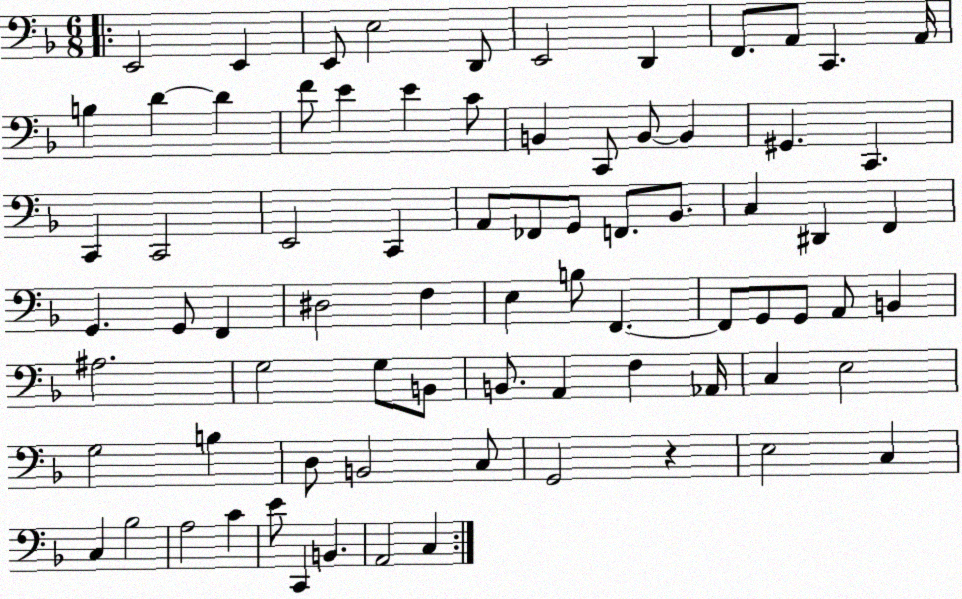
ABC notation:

X:1
T:
M:6/8
L:1/8
K:F clef=bass
|: E,,4 E,,2 | E,, E,4 D,, | E,,4 D,,2 | F,,3/2 A,, C,,3 A,,/2 |
=B,2 D2- D2 | F E2 E2 C | =B,,2 C,, =B,,- =B,,2 | ^G,,3 C,,3 |
C,,2 C,,4 | E,,4 C,,2 | A,, _F,, G,, =F,,3/2 B,,3/2 | C,2 ^D,,2 F,,2 |
G,,3 G,, F,,2 | ^D,4 F,2 | E,2 =B, F,,3- | F,, G,, G,, A,, =B,,2 |
^A,6 | G,4 G, =B,, | =B,,3/2 A,,2 F,2 _A,,/2 | C,2 E,4 |
G,4 =B,2 | D, =B,,4 C, | G,,4 z2 | E,4 C,2 |
C,2 B,4 | A,4 C2 | E C,,2 =B,,3 | A,,4 C,2 :|